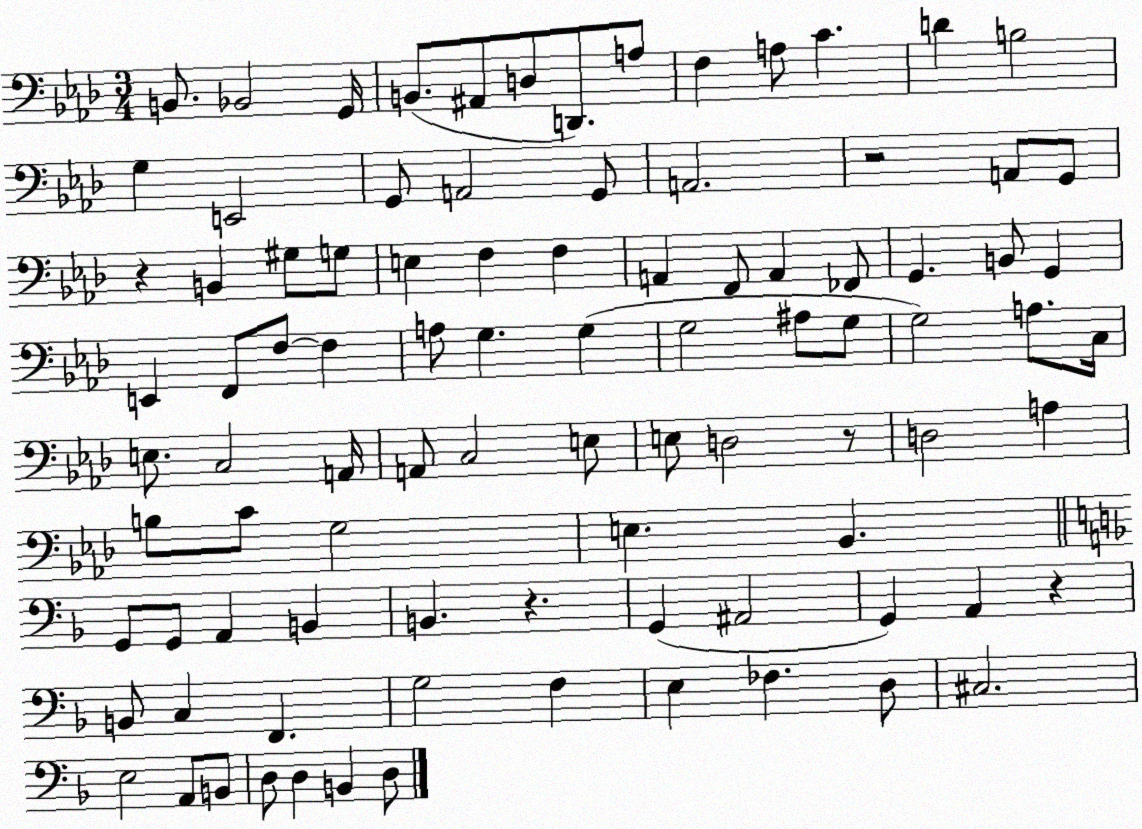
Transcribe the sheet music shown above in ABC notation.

X:1
T:
M:3/4
L:1/8
K:Ab clef=bass
=B,,3/2 _B,,4 G,,/2 | (=B,,3/2 ^A,, =D, =D,,3/2) =A, | F,2 =A, C3 | =D2 =B,4 |
G,2 =E,,4 | G,, =A,,4 G,, | =A,,6 | z4 =A,, G,, |
z2 =B,,2 ^G, =G, | =E,2 F,2 F,2 | =A,,2 F,, =A,,2 _F,, | G,,3 =B,, G,,2 |
=E,,2 F,, F,- F,2 | =A, G,3 (G,2 | G,4 ^A, G, | G,4) =A,3/2 C,/2 |
=E,3/2 C,4 =A,,/2 | =A,, C,4 =E, | =E, =D,4 z | =D,4 =A,2 |
=B, C G,4 | =E,3 B,,3 ||
K:F clef=bass
G,, G,, A,,2 =B,,2 | =B,,3 z3 | (G,,2 ^A,,4 | G,,2) A,,2 z2 |
=B,, C,2 F,,3 | G,4 F,2 | E,2 _F,3 D, | ^C,6 |
E,4 A,, =B,, | D, D,2 =B,,2 D, |]